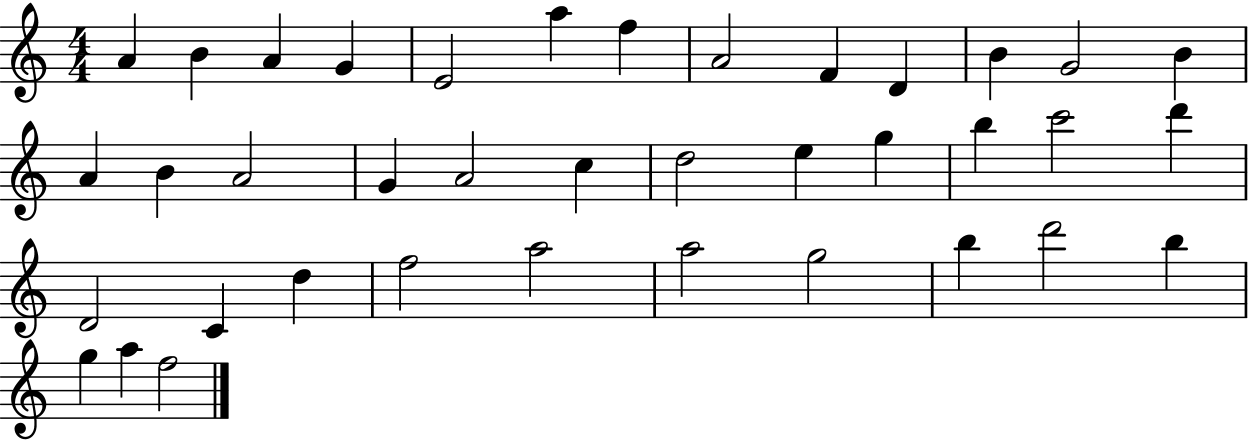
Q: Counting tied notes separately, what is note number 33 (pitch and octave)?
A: B5